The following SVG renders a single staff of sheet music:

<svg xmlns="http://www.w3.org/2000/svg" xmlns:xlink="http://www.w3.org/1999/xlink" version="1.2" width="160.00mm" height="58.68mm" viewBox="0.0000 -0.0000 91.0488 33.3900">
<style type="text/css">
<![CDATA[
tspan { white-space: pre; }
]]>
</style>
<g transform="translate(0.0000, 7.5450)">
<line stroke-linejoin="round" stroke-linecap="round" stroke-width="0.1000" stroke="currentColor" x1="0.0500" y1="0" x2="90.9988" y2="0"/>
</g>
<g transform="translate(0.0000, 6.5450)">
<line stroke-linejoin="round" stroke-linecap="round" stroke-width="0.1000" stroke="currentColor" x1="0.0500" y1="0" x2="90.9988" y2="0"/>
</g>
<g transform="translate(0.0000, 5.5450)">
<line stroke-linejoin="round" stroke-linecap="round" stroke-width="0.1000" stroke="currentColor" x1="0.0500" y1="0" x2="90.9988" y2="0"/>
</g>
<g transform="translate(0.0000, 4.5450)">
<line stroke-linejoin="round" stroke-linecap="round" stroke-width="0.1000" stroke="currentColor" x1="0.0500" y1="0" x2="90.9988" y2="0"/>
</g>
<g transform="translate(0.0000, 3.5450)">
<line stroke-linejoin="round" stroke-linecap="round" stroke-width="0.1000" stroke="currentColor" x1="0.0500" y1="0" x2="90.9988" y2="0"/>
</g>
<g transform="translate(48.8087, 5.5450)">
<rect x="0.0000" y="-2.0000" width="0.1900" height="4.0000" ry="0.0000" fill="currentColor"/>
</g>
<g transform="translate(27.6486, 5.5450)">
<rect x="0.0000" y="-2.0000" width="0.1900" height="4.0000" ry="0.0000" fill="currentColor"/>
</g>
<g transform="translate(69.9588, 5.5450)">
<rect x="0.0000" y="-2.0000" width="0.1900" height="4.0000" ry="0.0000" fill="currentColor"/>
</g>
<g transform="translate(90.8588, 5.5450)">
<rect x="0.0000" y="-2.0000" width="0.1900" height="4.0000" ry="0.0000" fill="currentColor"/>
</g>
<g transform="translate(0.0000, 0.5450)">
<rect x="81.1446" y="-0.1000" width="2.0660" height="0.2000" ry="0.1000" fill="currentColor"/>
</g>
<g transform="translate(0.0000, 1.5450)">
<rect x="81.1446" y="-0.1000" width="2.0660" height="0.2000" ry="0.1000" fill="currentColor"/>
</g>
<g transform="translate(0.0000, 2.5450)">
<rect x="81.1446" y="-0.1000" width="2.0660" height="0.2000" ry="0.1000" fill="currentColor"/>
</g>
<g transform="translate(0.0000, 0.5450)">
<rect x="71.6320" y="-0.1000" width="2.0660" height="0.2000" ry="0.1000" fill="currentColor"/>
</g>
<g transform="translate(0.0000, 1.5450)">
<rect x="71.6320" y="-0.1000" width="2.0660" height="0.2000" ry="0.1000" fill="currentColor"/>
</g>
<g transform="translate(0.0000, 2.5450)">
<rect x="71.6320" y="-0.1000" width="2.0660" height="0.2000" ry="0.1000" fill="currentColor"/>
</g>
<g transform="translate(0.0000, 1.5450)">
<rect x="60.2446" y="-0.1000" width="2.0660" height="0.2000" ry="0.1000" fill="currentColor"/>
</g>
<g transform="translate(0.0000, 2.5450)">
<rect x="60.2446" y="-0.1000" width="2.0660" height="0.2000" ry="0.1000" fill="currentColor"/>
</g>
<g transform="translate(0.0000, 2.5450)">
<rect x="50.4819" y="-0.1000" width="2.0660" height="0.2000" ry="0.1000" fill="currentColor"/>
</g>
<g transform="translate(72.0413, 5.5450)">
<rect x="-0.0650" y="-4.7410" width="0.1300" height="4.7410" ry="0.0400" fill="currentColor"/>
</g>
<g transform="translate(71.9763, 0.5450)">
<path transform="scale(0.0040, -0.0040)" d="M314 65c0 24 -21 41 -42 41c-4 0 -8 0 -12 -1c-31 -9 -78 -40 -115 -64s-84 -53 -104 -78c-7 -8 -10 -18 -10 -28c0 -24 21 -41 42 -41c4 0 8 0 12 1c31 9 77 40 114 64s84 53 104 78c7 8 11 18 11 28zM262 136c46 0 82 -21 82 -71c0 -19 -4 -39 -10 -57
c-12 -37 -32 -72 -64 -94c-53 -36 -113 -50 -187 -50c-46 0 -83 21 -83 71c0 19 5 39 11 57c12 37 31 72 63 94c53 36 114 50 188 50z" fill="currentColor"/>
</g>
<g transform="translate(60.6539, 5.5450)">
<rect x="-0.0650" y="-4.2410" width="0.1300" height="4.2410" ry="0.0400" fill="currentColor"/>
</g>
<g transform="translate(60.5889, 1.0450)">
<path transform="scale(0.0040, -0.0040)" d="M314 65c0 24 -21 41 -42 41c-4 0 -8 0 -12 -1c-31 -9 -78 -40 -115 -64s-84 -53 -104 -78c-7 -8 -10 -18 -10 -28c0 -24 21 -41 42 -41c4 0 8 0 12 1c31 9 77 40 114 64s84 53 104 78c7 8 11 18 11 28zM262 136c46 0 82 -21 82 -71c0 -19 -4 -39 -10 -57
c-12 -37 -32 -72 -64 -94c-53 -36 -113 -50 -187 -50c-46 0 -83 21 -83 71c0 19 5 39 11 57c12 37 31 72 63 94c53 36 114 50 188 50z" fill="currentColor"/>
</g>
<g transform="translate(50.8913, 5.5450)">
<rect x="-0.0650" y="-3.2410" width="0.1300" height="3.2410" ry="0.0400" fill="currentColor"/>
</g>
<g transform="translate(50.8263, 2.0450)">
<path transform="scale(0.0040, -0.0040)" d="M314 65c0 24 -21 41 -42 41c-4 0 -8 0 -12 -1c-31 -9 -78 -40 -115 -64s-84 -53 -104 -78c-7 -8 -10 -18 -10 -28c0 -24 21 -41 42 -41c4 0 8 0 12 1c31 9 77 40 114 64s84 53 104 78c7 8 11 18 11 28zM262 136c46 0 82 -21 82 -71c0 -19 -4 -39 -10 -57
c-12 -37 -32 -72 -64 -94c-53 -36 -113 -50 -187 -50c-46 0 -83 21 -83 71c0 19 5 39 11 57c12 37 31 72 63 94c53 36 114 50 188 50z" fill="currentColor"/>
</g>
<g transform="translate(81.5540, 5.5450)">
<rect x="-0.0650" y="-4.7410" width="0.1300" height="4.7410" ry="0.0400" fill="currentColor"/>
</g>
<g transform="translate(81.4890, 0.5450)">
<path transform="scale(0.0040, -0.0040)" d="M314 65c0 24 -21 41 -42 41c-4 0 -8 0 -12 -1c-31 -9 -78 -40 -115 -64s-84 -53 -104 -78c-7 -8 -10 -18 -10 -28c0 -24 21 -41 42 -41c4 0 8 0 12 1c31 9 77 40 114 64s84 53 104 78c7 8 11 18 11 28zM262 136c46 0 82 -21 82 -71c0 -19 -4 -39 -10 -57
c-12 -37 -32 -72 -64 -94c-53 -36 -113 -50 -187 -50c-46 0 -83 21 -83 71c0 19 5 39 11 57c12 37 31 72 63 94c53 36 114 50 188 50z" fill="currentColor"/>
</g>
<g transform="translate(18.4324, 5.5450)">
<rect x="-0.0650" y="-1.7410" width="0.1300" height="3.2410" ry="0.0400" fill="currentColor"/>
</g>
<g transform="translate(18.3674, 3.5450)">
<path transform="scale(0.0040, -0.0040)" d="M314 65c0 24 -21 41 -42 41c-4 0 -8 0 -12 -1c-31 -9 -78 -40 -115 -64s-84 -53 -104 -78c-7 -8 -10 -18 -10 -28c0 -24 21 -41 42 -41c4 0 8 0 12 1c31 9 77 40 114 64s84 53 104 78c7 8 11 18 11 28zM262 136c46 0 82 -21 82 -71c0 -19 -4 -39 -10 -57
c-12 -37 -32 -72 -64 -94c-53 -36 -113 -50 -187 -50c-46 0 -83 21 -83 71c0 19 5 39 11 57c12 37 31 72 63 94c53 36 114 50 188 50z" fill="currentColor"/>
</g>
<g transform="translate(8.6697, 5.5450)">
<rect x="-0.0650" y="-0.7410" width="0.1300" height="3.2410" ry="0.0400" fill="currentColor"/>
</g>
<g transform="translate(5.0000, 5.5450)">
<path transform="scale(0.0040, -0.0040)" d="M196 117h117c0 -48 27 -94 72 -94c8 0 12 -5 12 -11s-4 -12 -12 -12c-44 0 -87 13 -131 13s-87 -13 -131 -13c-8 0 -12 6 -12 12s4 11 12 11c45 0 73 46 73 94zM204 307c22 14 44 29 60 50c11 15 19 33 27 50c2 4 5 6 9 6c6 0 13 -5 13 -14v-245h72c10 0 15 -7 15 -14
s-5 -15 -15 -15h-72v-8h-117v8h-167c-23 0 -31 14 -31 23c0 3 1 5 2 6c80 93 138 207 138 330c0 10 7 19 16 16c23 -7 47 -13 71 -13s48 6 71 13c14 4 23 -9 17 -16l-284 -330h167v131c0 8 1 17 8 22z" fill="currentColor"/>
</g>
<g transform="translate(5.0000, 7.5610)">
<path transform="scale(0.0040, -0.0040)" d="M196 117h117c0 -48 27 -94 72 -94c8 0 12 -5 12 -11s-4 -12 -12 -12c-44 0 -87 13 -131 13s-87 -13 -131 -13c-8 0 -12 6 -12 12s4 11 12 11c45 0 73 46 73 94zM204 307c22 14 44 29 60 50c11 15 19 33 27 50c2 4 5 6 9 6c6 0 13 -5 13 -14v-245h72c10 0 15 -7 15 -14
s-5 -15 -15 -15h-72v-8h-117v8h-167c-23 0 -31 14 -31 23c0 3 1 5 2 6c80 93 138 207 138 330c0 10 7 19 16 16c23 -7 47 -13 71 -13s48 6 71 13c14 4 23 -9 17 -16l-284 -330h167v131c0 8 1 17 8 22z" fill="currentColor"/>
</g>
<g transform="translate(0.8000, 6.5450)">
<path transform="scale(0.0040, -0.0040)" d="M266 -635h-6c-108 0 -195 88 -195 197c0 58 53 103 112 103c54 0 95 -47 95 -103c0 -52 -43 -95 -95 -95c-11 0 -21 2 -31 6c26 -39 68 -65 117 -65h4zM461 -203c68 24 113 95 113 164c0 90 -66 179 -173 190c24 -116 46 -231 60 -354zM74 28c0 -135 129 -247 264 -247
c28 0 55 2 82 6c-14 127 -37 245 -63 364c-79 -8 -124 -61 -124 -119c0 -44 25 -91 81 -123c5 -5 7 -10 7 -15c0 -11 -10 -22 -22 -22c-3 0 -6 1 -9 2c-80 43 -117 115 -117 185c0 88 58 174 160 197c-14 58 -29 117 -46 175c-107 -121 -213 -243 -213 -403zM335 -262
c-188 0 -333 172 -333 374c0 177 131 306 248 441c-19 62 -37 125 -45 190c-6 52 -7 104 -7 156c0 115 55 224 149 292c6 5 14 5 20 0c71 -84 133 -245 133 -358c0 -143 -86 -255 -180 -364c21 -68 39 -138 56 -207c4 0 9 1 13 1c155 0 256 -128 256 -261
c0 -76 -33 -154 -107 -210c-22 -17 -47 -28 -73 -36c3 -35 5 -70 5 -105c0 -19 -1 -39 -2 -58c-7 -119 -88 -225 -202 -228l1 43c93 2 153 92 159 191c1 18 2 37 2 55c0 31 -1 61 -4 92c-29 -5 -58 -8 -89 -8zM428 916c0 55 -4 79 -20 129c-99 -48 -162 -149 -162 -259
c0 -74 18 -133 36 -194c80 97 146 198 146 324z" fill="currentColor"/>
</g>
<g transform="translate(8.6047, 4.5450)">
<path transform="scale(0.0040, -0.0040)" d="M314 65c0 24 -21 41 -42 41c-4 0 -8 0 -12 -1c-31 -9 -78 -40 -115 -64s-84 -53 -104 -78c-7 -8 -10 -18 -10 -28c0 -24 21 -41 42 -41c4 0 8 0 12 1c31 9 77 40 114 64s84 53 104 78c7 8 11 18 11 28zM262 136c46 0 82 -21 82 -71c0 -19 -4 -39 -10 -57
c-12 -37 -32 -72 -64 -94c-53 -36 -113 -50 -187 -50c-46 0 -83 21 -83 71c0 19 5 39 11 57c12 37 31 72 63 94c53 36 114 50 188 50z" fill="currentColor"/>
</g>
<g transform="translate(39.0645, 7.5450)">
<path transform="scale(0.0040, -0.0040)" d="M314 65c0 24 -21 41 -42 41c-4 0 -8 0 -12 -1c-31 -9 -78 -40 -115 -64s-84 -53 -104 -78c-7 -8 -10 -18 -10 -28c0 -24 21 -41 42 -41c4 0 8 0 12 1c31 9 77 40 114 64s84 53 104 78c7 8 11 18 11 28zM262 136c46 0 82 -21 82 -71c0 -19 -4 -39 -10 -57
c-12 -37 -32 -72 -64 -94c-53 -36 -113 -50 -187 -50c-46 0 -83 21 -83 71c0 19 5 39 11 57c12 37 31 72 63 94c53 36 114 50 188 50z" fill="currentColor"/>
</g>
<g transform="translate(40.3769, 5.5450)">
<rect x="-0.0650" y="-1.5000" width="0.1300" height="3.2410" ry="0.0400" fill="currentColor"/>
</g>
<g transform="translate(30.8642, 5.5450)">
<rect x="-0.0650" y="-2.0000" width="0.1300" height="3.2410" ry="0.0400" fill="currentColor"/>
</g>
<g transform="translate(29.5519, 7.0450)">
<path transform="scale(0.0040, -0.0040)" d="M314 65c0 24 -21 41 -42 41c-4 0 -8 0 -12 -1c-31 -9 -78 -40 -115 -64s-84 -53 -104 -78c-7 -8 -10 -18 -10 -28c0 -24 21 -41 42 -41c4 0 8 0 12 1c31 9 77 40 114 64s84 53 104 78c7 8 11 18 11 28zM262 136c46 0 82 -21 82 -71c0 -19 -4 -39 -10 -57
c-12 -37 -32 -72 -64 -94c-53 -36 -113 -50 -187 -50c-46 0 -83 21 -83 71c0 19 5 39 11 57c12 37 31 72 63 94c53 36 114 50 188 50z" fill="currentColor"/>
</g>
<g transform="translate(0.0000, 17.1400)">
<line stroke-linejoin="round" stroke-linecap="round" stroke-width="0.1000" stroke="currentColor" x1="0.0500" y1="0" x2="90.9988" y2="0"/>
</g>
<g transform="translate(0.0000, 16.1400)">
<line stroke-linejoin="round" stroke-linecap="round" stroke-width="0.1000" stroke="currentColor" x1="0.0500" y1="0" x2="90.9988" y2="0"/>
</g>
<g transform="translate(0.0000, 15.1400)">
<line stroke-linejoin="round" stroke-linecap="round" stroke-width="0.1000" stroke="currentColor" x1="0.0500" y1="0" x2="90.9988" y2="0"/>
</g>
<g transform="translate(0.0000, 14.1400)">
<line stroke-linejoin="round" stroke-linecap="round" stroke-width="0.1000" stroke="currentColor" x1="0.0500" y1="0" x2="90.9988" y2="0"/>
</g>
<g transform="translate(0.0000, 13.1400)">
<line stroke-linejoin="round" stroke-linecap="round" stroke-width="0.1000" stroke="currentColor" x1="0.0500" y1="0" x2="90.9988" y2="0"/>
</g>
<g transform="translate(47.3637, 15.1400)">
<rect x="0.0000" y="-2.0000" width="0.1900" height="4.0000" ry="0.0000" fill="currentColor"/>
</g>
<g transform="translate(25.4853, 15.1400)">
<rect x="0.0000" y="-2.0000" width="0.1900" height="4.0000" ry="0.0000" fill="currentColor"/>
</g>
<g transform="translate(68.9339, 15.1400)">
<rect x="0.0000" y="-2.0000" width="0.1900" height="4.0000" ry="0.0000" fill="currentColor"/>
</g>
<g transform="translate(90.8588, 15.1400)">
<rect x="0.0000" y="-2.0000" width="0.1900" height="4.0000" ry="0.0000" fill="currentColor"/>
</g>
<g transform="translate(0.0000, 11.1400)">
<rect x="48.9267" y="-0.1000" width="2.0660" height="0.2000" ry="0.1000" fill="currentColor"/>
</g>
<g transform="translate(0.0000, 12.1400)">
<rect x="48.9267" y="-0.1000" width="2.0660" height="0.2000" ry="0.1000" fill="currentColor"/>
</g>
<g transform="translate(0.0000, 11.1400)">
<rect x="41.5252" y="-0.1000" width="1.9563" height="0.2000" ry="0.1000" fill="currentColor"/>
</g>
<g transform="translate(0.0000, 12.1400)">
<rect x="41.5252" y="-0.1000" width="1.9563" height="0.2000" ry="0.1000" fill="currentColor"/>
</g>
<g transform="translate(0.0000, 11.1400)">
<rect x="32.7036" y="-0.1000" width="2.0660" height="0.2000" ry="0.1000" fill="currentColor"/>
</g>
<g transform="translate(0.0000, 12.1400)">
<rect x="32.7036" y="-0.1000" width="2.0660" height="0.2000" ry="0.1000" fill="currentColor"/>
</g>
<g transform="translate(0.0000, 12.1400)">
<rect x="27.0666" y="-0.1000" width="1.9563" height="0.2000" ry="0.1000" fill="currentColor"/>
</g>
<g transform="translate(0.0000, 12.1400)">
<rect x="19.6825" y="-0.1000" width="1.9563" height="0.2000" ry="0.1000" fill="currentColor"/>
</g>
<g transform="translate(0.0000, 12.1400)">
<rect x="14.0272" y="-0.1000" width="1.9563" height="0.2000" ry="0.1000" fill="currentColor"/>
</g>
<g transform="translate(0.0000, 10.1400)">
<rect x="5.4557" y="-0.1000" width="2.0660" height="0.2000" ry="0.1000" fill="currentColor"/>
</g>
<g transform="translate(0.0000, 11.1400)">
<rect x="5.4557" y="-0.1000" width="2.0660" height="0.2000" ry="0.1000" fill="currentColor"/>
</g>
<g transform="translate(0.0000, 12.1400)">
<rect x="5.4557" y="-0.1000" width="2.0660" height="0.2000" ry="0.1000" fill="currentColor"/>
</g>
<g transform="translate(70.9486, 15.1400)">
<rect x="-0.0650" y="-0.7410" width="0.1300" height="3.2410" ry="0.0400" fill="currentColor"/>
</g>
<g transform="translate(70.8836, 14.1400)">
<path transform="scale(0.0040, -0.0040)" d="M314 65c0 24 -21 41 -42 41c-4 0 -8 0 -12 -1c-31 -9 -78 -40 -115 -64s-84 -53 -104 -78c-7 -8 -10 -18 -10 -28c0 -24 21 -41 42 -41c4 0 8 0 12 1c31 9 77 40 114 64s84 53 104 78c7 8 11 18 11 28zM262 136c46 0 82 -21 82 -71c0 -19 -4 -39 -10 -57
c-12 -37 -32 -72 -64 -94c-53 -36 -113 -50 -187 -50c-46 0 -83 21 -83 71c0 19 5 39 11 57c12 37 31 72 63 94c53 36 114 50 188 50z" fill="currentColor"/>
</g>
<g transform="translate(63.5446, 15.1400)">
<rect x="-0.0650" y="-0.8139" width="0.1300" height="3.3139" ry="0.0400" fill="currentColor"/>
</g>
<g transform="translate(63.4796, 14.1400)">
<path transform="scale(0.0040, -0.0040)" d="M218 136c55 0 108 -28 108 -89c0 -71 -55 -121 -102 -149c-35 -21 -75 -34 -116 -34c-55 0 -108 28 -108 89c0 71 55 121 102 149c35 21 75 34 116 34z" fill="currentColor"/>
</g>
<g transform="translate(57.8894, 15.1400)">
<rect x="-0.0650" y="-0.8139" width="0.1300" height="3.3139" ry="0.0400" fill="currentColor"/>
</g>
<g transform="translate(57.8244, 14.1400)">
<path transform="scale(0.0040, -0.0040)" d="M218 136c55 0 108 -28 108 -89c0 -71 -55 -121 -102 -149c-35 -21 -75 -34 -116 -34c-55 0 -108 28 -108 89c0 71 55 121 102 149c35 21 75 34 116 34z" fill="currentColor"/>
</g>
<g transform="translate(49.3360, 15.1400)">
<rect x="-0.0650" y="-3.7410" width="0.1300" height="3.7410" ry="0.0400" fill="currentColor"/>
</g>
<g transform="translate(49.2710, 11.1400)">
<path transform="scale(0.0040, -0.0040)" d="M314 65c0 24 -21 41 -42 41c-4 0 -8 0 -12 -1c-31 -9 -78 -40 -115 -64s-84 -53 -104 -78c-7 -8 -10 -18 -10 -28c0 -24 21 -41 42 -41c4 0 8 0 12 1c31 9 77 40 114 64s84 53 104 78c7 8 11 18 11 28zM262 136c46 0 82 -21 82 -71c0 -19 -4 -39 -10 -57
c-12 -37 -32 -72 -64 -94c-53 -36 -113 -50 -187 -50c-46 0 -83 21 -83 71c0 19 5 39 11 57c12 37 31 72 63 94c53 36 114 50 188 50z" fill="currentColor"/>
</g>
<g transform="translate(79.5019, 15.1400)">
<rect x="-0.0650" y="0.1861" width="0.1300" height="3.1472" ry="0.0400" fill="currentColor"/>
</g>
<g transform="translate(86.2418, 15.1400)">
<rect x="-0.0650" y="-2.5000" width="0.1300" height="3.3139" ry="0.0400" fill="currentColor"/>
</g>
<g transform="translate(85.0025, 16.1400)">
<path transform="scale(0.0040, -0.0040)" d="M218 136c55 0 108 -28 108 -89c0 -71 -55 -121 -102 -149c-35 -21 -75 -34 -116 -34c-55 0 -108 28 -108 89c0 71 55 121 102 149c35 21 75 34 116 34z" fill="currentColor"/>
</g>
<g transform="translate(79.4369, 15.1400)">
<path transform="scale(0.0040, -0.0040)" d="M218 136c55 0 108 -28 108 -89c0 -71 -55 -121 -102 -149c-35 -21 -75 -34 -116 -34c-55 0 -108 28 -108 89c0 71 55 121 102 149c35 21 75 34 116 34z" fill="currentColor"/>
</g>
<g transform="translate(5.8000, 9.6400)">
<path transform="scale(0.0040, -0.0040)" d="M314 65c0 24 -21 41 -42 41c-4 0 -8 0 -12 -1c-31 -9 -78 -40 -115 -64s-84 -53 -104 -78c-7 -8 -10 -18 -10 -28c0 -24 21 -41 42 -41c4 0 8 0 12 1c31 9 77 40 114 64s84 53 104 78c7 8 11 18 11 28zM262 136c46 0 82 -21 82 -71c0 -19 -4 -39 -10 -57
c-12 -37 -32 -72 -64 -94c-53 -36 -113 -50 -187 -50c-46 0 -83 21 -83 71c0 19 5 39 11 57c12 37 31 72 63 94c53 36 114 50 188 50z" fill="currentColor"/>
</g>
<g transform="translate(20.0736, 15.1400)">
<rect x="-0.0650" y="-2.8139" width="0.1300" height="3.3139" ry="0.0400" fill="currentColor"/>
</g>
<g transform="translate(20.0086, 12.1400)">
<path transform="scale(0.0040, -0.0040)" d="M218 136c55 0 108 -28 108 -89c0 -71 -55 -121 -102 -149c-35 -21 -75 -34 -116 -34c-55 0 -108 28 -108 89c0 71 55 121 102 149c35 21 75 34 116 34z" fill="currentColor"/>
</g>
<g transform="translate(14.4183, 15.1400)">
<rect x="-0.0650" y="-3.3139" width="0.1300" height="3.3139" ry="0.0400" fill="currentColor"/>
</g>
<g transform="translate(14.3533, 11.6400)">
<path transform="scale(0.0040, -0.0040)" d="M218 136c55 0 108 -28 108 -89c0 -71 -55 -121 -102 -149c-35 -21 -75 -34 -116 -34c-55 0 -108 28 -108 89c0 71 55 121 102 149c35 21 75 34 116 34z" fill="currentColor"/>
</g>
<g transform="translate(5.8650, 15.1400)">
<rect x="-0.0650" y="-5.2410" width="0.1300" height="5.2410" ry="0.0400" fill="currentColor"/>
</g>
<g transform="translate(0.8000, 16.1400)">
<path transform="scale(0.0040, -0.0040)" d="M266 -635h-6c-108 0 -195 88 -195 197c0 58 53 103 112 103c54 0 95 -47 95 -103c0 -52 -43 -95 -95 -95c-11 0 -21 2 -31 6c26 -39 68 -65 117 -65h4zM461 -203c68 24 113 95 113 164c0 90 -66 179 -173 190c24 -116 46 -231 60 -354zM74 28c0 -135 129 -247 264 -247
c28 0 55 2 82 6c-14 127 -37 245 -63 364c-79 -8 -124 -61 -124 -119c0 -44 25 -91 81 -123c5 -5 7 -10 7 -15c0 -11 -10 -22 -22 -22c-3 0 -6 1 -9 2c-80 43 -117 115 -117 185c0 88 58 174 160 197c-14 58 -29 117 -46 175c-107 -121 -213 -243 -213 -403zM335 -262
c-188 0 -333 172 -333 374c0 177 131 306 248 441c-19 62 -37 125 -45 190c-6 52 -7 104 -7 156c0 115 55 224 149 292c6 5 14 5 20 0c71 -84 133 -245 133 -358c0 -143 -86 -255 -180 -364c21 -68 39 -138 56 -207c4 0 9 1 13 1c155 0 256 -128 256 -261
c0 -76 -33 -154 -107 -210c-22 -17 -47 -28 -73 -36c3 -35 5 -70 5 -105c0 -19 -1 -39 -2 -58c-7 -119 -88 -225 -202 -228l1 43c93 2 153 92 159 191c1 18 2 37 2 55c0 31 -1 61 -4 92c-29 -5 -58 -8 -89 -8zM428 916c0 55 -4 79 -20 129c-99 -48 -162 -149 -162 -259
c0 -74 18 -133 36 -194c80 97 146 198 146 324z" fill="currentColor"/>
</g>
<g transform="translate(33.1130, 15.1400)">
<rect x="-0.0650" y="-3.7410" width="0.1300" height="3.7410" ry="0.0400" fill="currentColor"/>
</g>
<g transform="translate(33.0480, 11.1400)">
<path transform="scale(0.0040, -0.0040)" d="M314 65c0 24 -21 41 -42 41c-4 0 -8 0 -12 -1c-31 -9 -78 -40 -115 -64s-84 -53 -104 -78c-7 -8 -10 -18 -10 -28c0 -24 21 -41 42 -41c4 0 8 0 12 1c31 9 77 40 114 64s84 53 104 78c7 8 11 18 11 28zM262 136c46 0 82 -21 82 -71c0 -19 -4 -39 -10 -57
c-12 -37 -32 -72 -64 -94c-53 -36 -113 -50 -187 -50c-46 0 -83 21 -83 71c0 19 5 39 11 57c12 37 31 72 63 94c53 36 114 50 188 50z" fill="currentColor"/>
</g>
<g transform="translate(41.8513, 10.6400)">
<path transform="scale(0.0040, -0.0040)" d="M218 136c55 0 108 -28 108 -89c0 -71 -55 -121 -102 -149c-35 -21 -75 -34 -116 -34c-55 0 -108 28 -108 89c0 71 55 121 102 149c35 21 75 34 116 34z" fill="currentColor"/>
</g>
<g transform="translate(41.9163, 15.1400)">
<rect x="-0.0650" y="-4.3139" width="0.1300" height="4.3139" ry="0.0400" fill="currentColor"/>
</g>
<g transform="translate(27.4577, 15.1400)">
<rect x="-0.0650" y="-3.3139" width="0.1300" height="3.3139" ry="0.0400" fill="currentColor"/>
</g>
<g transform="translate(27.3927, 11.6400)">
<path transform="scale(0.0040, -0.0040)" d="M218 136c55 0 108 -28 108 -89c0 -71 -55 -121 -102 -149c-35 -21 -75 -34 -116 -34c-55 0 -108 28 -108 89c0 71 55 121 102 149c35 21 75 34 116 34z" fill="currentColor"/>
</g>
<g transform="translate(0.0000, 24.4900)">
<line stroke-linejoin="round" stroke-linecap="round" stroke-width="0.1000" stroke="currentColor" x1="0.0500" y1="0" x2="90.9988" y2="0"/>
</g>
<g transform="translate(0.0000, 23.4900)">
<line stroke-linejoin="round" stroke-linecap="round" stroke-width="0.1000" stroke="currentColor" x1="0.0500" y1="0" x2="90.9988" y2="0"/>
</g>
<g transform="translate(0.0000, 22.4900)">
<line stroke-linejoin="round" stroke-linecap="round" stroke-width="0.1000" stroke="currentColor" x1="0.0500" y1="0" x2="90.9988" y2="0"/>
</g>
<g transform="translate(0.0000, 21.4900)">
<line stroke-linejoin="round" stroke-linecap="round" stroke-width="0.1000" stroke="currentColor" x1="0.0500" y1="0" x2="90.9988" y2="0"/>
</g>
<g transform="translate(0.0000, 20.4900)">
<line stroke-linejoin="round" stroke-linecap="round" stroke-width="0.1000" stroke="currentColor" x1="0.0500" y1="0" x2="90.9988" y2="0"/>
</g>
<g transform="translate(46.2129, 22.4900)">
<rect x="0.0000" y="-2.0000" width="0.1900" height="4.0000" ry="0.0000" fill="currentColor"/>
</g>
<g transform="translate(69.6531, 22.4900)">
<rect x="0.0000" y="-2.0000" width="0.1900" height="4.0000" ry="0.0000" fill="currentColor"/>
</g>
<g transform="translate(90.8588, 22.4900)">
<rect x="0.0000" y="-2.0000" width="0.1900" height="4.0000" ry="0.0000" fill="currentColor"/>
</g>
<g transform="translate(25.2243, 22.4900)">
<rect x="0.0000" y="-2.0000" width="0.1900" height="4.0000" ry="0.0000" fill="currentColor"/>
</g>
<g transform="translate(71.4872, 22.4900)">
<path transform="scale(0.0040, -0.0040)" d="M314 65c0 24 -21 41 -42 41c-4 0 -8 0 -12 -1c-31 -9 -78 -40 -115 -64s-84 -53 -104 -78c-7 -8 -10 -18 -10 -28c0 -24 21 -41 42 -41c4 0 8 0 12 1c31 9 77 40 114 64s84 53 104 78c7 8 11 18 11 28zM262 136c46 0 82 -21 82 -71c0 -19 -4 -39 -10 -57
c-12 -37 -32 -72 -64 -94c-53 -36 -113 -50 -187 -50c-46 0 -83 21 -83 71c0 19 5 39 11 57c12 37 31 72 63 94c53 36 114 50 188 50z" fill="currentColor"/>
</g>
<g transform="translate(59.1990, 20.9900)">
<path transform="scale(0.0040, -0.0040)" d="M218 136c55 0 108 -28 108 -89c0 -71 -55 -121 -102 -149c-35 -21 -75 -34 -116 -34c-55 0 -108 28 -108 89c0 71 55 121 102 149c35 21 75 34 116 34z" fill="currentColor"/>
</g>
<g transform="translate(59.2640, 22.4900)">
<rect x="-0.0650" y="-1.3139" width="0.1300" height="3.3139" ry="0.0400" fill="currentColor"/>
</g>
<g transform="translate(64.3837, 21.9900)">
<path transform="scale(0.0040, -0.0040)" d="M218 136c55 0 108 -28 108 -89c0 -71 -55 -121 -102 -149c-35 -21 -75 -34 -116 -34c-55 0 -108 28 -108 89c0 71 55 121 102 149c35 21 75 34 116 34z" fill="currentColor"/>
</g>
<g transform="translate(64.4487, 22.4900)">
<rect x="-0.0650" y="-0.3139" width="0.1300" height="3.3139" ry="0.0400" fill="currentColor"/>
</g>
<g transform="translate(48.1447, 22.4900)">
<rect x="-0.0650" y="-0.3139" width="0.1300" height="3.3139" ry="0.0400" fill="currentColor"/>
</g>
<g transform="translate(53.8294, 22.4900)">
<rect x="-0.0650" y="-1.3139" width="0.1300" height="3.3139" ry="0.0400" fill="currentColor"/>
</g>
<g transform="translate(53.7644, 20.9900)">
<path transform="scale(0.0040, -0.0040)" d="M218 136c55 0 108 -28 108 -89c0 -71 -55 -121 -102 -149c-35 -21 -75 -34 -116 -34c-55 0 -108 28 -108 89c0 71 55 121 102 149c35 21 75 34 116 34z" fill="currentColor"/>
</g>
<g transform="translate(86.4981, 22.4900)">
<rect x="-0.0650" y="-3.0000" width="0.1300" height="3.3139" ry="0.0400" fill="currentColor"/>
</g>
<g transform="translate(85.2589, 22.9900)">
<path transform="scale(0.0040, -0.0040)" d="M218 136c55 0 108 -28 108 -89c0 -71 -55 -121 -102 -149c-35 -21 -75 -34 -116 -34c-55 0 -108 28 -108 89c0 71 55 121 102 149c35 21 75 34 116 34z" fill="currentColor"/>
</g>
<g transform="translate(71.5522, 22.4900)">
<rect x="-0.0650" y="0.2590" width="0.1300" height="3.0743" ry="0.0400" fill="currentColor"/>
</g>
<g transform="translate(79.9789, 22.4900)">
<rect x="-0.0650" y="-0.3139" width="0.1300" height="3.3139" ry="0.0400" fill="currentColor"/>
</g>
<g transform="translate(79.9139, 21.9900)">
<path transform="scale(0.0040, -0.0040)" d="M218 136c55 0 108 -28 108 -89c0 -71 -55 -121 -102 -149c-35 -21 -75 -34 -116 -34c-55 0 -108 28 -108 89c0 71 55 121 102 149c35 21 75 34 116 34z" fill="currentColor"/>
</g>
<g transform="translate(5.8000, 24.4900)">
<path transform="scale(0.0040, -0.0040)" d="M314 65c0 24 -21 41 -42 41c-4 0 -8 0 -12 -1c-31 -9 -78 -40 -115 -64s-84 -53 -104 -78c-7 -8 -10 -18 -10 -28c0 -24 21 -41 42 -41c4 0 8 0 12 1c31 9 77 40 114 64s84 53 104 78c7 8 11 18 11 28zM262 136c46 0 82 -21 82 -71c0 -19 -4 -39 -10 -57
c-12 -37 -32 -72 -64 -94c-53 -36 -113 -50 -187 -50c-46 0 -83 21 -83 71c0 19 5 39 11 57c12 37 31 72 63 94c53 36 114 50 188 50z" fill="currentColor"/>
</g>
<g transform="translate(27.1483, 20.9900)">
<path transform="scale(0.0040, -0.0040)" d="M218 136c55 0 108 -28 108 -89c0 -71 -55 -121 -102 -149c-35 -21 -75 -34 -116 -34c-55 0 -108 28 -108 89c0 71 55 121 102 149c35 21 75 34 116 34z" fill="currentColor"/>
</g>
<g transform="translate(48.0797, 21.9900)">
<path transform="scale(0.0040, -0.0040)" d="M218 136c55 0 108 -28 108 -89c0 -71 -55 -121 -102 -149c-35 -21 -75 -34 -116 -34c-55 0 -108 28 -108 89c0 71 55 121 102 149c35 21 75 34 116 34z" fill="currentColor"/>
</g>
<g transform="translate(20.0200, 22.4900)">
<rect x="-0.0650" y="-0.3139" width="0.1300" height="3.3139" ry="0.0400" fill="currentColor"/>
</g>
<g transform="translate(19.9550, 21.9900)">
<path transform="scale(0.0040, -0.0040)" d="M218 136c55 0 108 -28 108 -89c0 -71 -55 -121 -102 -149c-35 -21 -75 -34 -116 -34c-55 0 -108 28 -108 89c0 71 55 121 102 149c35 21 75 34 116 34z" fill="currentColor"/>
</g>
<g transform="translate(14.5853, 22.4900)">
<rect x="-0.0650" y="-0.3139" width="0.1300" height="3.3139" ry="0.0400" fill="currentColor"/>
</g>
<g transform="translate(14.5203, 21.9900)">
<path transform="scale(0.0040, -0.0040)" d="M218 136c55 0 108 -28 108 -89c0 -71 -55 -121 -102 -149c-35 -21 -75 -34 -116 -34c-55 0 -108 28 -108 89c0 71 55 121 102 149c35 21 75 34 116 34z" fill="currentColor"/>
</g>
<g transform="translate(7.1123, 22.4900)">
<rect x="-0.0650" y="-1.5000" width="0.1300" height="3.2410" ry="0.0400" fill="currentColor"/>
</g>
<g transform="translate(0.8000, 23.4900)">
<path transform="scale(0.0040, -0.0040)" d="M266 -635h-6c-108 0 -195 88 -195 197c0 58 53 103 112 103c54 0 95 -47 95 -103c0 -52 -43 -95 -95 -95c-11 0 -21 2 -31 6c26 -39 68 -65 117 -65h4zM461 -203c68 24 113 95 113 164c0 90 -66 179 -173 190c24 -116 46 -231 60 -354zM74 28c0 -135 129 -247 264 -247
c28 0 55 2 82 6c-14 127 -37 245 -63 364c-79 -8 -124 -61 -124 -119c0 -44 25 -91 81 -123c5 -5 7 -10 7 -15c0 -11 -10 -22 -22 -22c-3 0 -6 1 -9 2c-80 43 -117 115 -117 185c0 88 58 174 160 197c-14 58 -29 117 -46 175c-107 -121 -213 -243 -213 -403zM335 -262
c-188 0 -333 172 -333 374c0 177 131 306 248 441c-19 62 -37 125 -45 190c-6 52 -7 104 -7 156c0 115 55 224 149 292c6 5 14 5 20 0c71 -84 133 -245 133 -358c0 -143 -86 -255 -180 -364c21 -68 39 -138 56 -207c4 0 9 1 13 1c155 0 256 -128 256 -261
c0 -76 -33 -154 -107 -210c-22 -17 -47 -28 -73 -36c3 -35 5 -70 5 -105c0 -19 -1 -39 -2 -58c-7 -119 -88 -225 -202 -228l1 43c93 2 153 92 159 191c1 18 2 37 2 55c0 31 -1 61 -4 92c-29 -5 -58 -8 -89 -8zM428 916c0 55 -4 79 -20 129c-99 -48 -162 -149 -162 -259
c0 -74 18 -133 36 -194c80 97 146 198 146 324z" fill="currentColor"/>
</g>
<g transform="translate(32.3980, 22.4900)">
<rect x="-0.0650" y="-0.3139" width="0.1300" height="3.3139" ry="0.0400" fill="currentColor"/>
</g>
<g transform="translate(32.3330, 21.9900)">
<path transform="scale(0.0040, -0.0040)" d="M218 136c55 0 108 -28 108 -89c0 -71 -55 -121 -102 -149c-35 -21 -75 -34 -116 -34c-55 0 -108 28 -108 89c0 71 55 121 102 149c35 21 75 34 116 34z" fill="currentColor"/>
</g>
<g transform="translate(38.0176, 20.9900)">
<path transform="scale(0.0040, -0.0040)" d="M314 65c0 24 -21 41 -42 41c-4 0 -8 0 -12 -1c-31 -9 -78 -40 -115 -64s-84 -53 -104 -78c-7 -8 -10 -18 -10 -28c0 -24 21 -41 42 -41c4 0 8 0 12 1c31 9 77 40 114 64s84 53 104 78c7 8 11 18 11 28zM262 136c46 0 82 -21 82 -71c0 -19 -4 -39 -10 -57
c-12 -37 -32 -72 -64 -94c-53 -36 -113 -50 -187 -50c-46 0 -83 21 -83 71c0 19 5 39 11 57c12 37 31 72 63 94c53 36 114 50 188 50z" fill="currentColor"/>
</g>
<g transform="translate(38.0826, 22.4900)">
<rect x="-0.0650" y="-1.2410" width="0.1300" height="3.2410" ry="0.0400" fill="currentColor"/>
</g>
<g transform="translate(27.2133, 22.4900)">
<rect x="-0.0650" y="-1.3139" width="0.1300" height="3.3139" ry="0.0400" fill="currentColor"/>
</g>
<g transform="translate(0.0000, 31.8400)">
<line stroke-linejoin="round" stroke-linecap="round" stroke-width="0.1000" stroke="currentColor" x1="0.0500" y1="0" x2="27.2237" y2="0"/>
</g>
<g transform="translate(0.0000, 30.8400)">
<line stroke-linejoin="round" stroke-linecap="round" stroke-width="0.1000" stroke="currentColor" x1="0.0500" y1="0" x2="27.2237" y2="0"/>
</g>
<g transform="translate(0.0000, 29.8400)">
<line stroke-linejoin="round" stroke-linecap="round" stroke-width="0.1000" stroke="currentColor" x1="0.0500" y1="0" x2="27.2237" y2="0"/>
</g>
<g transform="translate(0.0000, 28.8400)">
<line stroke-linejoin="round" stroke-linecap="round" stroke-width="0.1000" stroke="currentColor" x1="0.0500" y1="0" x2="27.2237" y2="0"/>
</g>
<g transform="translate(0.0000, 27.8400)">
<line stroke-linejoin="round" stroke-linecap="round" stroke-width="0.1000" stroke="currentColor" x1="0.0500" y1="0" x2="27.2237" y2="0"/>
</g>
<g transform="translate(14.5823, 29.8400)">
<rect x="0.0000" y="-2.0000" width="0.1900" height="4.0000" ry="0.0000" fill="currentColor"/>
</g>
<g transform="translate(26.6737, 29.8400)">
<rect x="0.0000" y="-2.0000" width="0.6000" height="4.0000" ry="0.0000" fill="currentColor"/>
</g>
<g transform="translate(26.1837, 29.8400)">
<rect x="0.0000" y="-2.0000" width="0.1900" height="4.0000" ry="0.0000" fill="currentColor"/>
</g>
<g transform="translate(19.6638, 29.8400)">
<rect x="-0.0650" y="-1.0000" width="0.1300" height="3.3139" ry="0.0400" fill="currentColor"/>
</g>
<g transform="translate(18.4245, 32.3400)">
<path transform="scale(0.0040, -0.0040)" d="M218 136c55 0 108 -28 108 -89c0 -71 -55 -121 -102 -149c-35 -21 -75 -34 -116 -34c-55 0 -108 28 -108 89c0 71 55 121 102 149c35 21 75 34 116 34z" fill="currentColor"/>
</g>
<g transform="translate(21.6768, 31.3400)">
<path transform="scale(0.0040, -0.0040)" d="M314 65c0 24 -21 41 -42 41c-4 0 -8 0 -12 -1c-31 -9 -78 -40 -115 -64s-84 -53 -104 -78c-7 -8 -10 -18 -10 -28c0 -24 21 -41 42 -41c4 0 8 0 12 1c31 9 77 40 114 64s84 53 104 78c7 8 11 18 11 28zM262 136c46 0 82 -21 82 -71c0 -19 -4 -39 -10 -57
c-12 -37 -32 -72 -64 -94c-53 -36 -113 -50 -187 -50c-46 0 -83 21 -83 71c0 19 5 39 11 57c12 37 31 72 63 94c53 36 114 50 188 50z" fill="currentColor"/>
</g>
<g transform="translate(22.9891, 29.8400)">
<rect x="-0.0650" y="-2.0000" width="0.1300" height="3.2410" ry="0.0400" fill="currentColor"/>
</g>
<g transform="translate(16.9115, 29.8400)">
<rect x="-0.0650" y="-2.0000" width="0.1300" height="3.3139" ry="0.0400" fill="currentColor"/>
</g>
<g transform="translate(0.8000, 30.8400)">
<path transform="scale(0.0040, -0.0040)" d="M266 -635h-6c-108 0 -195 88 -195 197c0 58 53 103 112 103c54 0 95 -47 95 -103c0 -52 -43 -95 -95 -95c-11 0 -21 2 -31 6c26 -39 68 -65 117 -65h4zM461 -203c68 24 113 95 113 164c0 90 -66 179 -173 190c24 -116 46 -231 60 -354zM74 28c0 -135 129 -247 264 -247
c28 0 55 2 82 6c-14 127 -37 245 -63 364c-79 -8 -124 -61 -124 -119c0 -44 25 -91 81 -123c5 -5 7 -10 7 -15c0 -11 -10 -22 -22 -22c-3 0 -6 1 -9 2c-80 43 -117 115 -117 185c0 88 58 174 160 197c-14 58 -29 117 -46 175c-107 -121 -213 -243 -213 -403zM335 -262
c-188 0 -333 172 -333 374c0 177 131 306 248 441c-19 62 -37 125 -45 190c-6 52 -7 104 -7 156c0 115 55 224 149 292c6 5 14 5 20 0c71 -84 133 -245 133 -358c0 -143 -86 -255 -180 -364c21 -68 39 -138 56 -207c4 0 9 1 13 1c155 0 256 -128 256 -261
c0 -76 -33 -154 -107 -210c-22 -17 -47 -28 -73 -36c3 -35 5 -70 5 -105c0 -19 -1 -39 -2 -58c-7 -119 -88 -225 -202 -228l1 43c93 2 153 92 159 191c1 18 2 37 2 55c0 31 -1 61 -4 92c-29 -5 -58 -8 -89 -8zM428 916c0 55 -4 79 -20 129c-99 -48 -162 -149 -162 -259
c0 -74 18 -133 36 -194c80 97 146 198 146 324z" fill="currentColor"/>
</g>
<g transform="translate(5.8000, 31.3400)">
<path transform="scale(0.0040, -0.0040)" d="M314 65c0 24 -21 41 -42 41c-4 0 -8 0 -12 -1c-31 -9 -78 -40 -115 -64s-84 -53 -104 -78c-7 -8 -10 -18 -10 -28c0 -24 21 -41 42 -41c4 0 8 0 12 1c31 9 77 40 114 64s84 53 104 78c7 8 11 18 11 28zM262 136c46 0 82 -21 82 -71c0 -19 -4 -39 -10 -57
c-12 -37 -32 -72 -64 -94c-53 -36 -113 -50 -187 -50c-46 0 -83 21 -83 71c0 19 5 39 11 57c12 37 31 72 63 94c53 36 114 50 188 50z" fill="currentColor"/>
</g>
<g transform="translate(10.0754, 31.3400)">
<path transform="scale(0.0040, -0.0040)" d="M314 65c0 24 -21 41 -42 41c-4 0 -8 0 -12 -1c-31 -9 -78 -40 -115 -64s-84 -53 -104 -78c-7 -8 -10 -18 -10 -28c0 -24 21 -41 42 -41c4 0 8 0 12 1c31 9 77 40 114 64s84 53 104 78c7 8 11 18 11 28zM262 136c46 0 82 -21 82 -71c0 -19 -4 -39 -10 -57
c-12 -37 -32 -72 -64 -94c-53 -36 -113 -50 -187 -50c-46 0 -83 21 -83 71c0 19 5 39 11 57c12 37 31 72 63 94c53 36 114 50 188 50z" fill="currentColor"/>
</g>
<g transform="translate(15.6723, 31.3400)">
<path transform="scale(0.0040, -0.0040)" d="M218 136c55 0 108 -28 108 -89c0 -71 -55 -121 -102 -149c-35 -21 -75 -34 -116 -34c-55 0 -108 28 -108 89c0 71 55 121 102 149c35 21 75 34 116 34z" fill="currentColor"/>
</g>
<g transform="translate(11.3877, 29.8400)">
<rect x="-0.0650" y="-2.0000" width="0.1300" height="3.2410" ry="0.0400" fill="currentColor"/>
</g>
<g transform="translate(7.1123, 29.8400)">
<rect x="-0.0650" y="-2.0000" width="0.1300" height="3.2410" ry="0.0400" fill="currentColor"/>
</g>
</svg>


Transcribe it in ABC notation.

X:1
T:
M:4/4
L:1/8
K:C
d4 f4 | F4 E4 | b4 d'4 | e'4 e'4 |
f'4 b2 a2 | b2 c'4 d'2 | c'4 d2 d2 | d4 B2 G2 |
E4 c2 c2 | e2 c2 e4 | c2 e2 e2 c2 | B4 c2 A2 |
F4 F4 | F2 D2 F4 |]